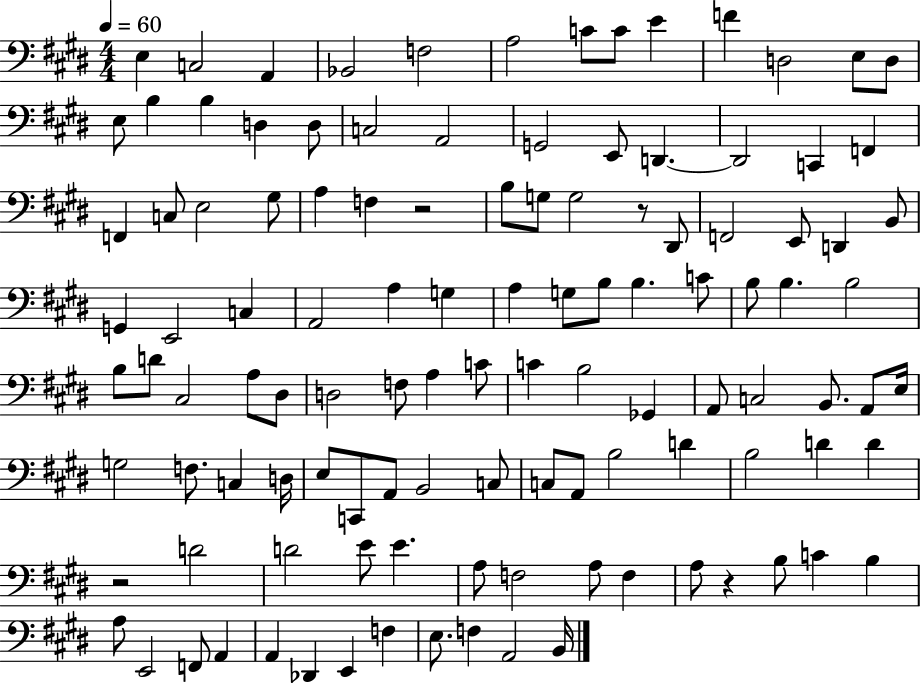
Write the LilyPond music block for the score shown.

{
  \clef bass
  \numericTimeSignature
  \time 4/4
  \key e \major
  \tempo 4 = 60
  e4 c2 a,4 | bes,2 f2 | a2 c'8 c'8 e'4 | f'4 d2 e8 d8 | \break e8 b4 b4 d4 d8 | c2 a,2 | g,2 e,8 d,4.~ | d,2 c,4 f,4 | \break f,4 c8 e2 gis8 | a4 f4 r2 | b8 g8 g2 r8 dis,8 | f,2 e,8 d,4 b,8 | \break g,4 e,2 c4 | a,2 a4 g4 | a4 g8 b8 b4. c'8 | b8 b4. b2 | \break b8 d'8 cis2 a8 dis8 | d2 f8 a4 c'8 | c'4 b2 ges,4 | a,8 c2 b,8. a,8 e16 | \break g2 f8. c4 d16 | e8 c,8 a,8 b,2 c8 | c8 a,8 b2 d'4 | b2 d'4 d'4 | \break r2 d'2 | d'2 e'8 e'4. | a8 f2 a8 f4 | a8 r4 b8 c'4 b4 | \break a8 e,2 f,8 a,4 | a,4 des,4 e,4 f4 | e8. f4 a,2 b,16 | \bar "|."
}